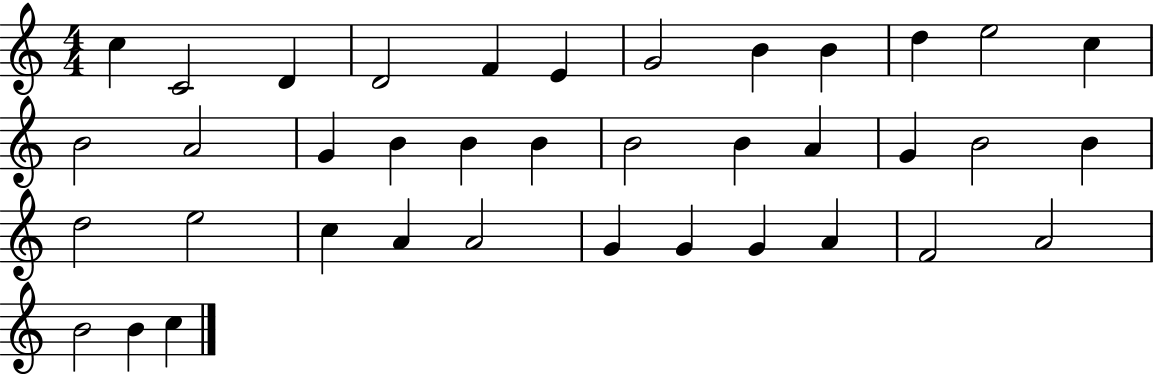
C5/q C4/h D4/q D4/h F4/q E4/q G4/h B4/q B4/q D5/q E5/h C5/q B4/h A4/h G4/q B4/q B4/q B4/q B4/h B4/q A4/q G4/q B4/h B4/q D5/h E5/h C5/q A4/q A4/h G4/q G4/q G4/q A4/q F4/h A4/h B4/h B4/q C5/q